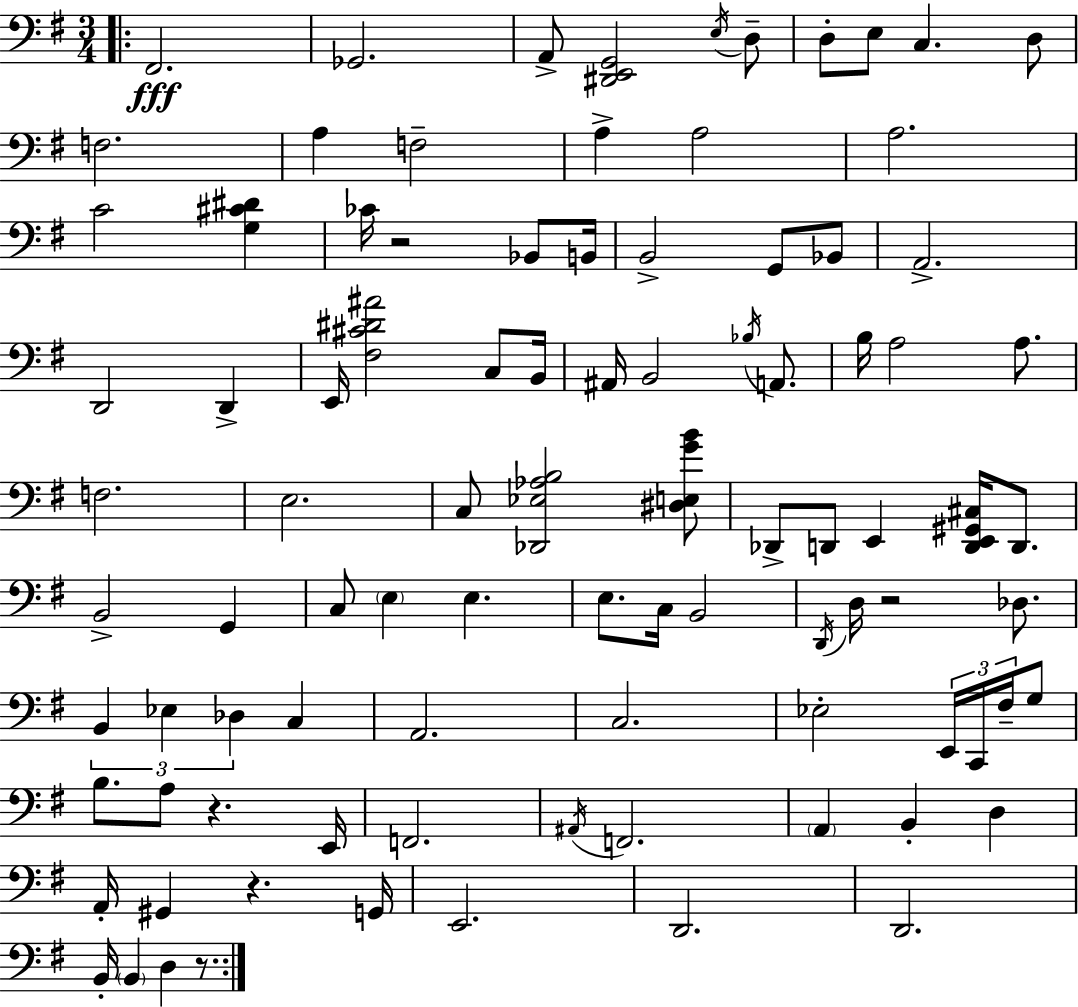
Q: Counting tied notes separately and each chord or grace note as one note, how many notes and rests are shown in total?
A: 93